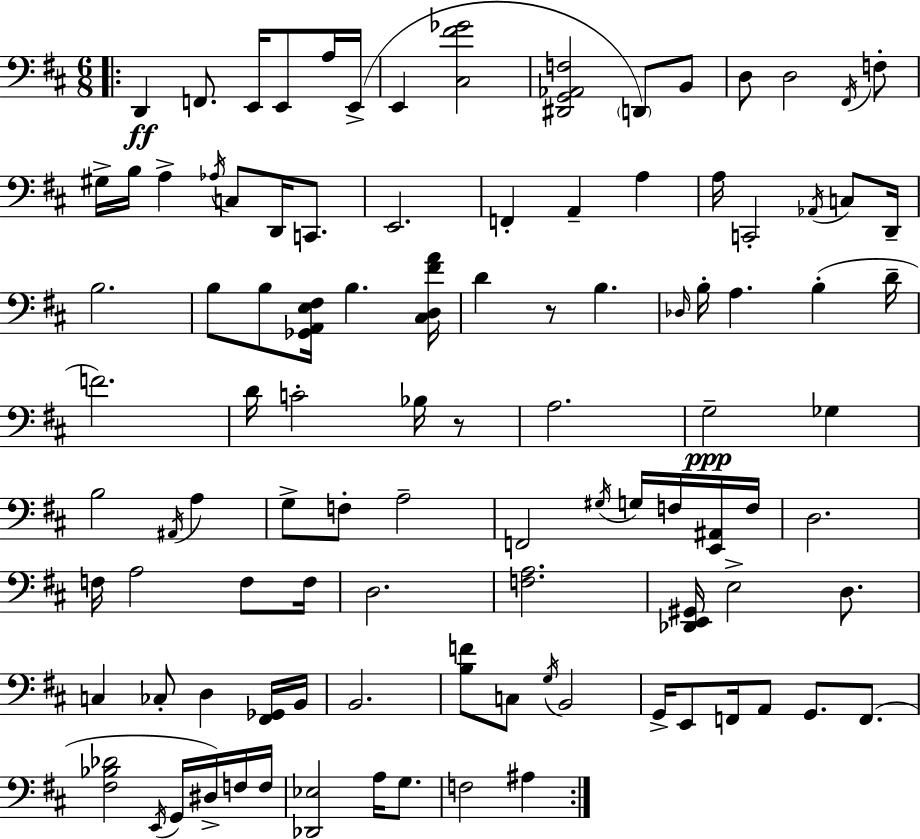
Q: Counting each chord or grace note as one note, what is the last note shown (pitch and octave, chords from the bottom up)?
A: A#3